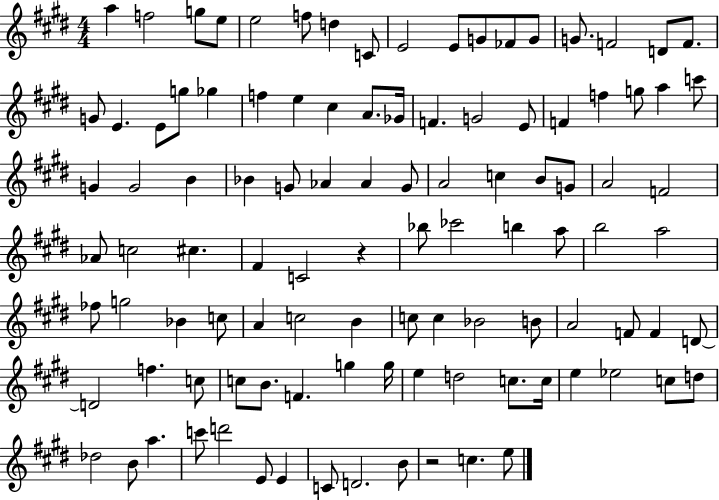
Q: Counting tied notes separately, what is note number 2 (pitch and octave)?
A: F5